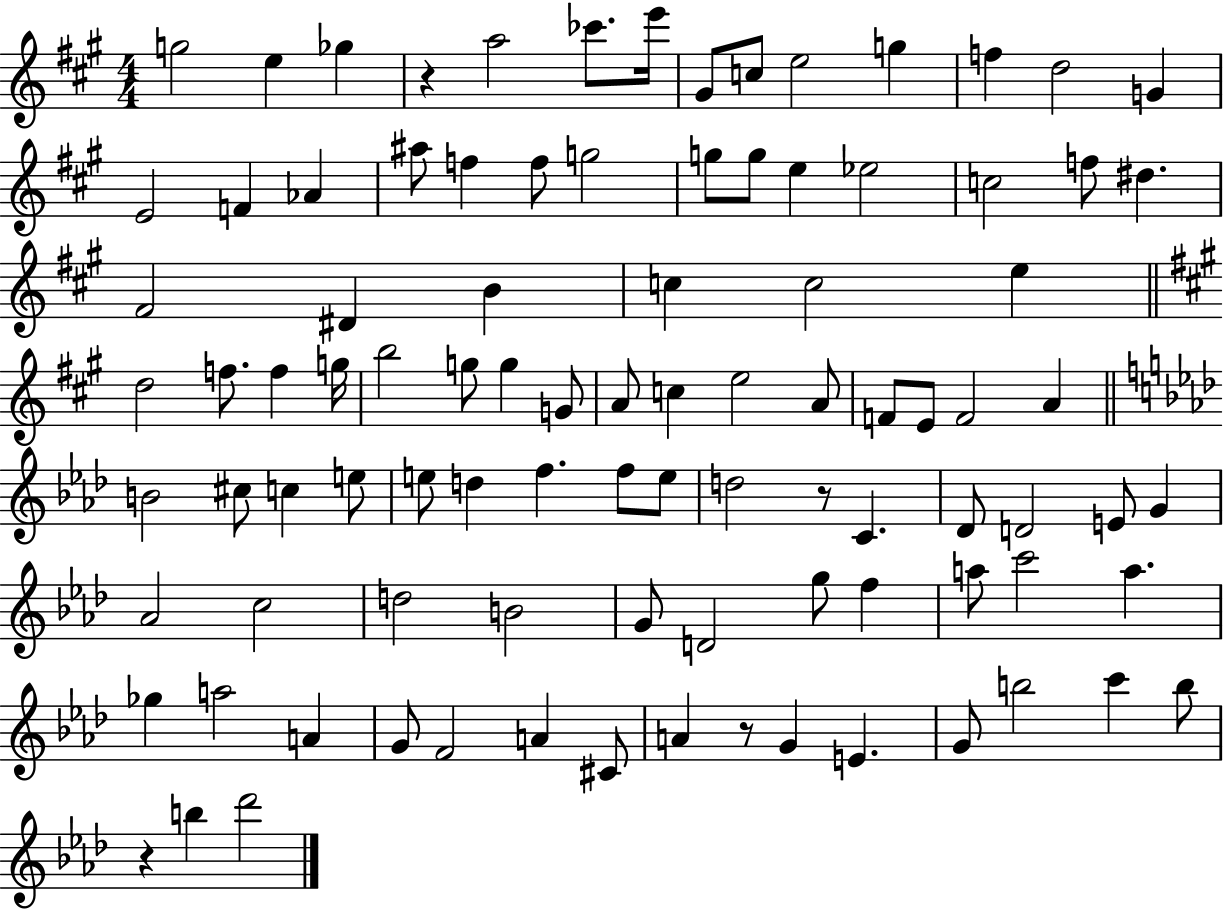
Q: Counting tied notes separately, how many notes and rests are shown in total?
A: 95